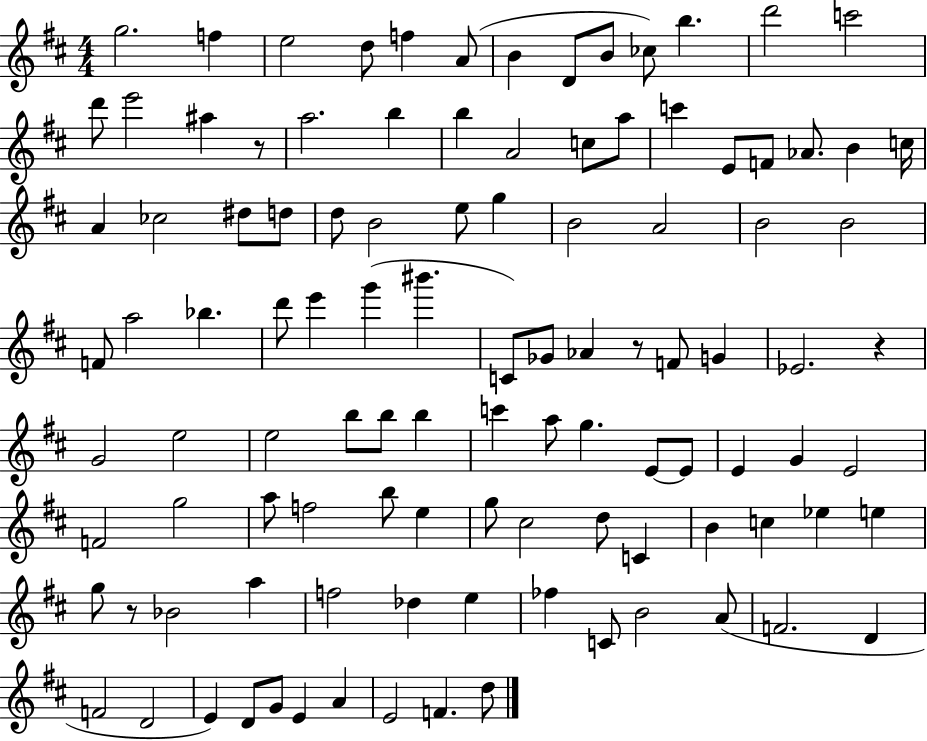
{
  \clef treble
  \numericTimeSignature
  \time 4/4
  \key d \major
  g''2. f''4 | e''2 d''8 f''4 a'8( | b'4 d'8 b'8 ces''8) b''4. | d'''2 c'''2 | \break d'''8 e'''2 ais''4 r8 | a''2. b''4 | b''4 a'2 c''8 a''8 | c'''4 e'8 f'8 aes'8. b'4 c''16 | \break a'4 ces''2 dis''8 d''8 | d''8 b'2 e''8 g''4 | b'2 a'2 | b'2 b'2 | \break f'8 a''2 bes''4. | d'''8 e'''4 g'''4( bis'''4. | c'8) ges'8 aes'4 r8 f'8 g'4 | ees'2. r4 | \break g'2 e''2 | e''2 b''8 b''8 b''4 | c'''4 a''8 g''4. e'8~ e'8 | e'4 g'4 e'2 | \break f'2 g''2 | a''8 f''2 b''8 e''4 | g''8 cis''2 d''8 c'4 | b'4 c''4 ees''4 e''4 | \break g''8 r8 bes'2 a''4 | f''2 des''4 e''4 | fes''4 c'8 b'2 a'8( | f'2. d'4 | \break f'2 d'2 | e'4) d'8 g'8 e'4 a'4 | e'2 f'4. d''8 | \bar "|."
}